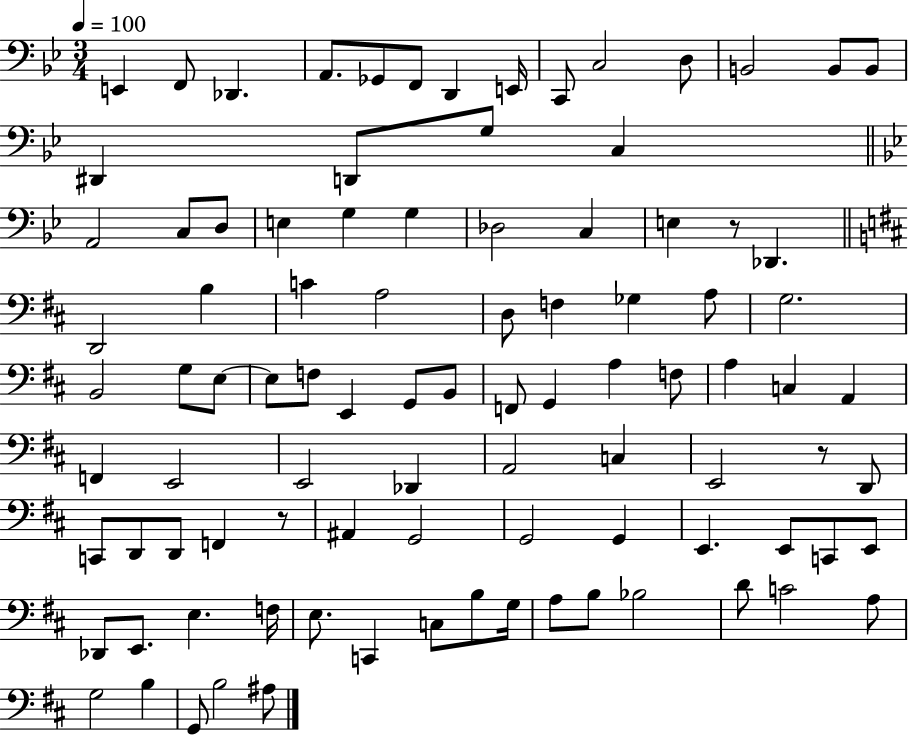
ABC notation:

X:1
T:
M:3/4
L:1/8
Q:1/4=100
K:Bb clef=bass
=E,,2 F,, _D,,3 | A,,3/2 _G,, F,, D,,2 =E,,/2 | C,, C,4 D, | =B,,4 =B,, =B,, |
^D,,2 =D,, G, C,2 ||
K:Bb clef=bass
A,,4 C, D, | =E,2 G,2 G,2 | _D,4 C,2 | =E,2 z _D,,3 ||
K:Bm clef=bass
D,,4 B,2 | =C2 A,4 | D, =F,2 _G,2 A, | G,6 |
B,,4 G, E,- | E, =F, E,,2 G,, B,, | =F,, G,,2 A,2 =F, | A,2 =C,2 A,,2 |
=F,,2 E,,4 | E,,4 _D,,2 | A,,4 =C,2 | E,,4 z D,, |
=C,, D,, D,, =F,,2 z | ^A,,2 G,,4 | G,,4 G,,2 | E,,3 E,, =C,, E,, |
_D,, E,,3/2 E,3 =F,/2 | E,3/2 =C,,2 =C, B, G,/2 | A, B, _B,4 | D =C4 A, |
G,4 B,2 | G,, B,4 ^A, |]